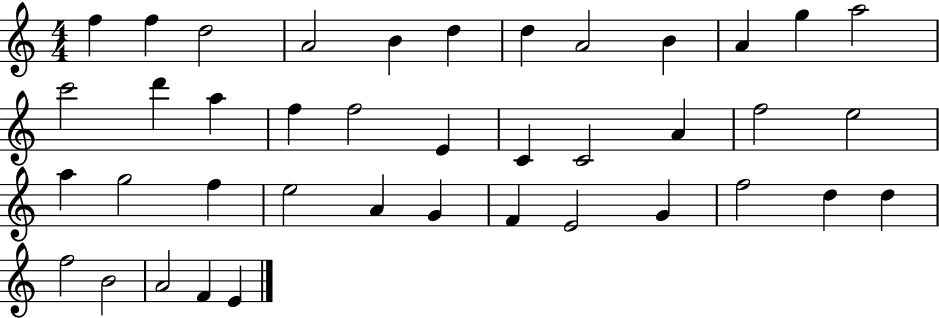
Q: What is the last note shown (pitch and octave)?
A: E4